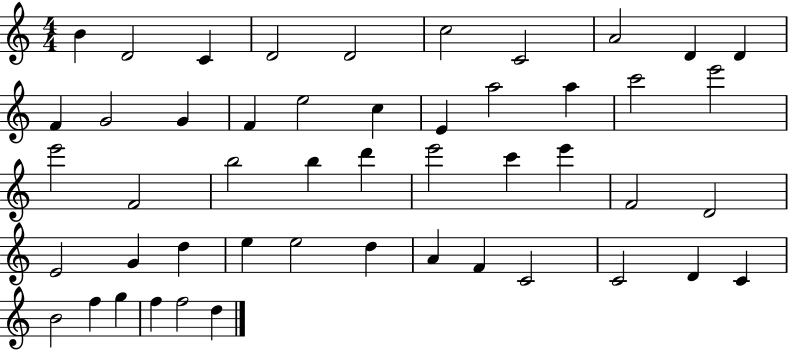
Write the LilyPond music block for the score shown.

{
  \clef treble
  \numericTimeSignature
  \time 4/4
  \key c \major
  b'4 d'2 c'4 | d'2 d'2 | c''2 c'2 | a'2 d'4 d'4 | \break f'4 g'2 g'4 | f'4 e''2 c''4 | e'4 a''2 a''4 | c'''2 e'''2 | \break e'''2 f'2 | b''2 b''4 d'''4 | e'''2 c'''4 e'''4 | f'2 d'2 | \break e'2 g'4 d''4 | e''4 e''2 d''4 | a'4 f'4 c'2 | c'2 d'4 c'4 | \break b'2 f''4 g''4 | f''4 f''2 d''4 | \bar "|."
}